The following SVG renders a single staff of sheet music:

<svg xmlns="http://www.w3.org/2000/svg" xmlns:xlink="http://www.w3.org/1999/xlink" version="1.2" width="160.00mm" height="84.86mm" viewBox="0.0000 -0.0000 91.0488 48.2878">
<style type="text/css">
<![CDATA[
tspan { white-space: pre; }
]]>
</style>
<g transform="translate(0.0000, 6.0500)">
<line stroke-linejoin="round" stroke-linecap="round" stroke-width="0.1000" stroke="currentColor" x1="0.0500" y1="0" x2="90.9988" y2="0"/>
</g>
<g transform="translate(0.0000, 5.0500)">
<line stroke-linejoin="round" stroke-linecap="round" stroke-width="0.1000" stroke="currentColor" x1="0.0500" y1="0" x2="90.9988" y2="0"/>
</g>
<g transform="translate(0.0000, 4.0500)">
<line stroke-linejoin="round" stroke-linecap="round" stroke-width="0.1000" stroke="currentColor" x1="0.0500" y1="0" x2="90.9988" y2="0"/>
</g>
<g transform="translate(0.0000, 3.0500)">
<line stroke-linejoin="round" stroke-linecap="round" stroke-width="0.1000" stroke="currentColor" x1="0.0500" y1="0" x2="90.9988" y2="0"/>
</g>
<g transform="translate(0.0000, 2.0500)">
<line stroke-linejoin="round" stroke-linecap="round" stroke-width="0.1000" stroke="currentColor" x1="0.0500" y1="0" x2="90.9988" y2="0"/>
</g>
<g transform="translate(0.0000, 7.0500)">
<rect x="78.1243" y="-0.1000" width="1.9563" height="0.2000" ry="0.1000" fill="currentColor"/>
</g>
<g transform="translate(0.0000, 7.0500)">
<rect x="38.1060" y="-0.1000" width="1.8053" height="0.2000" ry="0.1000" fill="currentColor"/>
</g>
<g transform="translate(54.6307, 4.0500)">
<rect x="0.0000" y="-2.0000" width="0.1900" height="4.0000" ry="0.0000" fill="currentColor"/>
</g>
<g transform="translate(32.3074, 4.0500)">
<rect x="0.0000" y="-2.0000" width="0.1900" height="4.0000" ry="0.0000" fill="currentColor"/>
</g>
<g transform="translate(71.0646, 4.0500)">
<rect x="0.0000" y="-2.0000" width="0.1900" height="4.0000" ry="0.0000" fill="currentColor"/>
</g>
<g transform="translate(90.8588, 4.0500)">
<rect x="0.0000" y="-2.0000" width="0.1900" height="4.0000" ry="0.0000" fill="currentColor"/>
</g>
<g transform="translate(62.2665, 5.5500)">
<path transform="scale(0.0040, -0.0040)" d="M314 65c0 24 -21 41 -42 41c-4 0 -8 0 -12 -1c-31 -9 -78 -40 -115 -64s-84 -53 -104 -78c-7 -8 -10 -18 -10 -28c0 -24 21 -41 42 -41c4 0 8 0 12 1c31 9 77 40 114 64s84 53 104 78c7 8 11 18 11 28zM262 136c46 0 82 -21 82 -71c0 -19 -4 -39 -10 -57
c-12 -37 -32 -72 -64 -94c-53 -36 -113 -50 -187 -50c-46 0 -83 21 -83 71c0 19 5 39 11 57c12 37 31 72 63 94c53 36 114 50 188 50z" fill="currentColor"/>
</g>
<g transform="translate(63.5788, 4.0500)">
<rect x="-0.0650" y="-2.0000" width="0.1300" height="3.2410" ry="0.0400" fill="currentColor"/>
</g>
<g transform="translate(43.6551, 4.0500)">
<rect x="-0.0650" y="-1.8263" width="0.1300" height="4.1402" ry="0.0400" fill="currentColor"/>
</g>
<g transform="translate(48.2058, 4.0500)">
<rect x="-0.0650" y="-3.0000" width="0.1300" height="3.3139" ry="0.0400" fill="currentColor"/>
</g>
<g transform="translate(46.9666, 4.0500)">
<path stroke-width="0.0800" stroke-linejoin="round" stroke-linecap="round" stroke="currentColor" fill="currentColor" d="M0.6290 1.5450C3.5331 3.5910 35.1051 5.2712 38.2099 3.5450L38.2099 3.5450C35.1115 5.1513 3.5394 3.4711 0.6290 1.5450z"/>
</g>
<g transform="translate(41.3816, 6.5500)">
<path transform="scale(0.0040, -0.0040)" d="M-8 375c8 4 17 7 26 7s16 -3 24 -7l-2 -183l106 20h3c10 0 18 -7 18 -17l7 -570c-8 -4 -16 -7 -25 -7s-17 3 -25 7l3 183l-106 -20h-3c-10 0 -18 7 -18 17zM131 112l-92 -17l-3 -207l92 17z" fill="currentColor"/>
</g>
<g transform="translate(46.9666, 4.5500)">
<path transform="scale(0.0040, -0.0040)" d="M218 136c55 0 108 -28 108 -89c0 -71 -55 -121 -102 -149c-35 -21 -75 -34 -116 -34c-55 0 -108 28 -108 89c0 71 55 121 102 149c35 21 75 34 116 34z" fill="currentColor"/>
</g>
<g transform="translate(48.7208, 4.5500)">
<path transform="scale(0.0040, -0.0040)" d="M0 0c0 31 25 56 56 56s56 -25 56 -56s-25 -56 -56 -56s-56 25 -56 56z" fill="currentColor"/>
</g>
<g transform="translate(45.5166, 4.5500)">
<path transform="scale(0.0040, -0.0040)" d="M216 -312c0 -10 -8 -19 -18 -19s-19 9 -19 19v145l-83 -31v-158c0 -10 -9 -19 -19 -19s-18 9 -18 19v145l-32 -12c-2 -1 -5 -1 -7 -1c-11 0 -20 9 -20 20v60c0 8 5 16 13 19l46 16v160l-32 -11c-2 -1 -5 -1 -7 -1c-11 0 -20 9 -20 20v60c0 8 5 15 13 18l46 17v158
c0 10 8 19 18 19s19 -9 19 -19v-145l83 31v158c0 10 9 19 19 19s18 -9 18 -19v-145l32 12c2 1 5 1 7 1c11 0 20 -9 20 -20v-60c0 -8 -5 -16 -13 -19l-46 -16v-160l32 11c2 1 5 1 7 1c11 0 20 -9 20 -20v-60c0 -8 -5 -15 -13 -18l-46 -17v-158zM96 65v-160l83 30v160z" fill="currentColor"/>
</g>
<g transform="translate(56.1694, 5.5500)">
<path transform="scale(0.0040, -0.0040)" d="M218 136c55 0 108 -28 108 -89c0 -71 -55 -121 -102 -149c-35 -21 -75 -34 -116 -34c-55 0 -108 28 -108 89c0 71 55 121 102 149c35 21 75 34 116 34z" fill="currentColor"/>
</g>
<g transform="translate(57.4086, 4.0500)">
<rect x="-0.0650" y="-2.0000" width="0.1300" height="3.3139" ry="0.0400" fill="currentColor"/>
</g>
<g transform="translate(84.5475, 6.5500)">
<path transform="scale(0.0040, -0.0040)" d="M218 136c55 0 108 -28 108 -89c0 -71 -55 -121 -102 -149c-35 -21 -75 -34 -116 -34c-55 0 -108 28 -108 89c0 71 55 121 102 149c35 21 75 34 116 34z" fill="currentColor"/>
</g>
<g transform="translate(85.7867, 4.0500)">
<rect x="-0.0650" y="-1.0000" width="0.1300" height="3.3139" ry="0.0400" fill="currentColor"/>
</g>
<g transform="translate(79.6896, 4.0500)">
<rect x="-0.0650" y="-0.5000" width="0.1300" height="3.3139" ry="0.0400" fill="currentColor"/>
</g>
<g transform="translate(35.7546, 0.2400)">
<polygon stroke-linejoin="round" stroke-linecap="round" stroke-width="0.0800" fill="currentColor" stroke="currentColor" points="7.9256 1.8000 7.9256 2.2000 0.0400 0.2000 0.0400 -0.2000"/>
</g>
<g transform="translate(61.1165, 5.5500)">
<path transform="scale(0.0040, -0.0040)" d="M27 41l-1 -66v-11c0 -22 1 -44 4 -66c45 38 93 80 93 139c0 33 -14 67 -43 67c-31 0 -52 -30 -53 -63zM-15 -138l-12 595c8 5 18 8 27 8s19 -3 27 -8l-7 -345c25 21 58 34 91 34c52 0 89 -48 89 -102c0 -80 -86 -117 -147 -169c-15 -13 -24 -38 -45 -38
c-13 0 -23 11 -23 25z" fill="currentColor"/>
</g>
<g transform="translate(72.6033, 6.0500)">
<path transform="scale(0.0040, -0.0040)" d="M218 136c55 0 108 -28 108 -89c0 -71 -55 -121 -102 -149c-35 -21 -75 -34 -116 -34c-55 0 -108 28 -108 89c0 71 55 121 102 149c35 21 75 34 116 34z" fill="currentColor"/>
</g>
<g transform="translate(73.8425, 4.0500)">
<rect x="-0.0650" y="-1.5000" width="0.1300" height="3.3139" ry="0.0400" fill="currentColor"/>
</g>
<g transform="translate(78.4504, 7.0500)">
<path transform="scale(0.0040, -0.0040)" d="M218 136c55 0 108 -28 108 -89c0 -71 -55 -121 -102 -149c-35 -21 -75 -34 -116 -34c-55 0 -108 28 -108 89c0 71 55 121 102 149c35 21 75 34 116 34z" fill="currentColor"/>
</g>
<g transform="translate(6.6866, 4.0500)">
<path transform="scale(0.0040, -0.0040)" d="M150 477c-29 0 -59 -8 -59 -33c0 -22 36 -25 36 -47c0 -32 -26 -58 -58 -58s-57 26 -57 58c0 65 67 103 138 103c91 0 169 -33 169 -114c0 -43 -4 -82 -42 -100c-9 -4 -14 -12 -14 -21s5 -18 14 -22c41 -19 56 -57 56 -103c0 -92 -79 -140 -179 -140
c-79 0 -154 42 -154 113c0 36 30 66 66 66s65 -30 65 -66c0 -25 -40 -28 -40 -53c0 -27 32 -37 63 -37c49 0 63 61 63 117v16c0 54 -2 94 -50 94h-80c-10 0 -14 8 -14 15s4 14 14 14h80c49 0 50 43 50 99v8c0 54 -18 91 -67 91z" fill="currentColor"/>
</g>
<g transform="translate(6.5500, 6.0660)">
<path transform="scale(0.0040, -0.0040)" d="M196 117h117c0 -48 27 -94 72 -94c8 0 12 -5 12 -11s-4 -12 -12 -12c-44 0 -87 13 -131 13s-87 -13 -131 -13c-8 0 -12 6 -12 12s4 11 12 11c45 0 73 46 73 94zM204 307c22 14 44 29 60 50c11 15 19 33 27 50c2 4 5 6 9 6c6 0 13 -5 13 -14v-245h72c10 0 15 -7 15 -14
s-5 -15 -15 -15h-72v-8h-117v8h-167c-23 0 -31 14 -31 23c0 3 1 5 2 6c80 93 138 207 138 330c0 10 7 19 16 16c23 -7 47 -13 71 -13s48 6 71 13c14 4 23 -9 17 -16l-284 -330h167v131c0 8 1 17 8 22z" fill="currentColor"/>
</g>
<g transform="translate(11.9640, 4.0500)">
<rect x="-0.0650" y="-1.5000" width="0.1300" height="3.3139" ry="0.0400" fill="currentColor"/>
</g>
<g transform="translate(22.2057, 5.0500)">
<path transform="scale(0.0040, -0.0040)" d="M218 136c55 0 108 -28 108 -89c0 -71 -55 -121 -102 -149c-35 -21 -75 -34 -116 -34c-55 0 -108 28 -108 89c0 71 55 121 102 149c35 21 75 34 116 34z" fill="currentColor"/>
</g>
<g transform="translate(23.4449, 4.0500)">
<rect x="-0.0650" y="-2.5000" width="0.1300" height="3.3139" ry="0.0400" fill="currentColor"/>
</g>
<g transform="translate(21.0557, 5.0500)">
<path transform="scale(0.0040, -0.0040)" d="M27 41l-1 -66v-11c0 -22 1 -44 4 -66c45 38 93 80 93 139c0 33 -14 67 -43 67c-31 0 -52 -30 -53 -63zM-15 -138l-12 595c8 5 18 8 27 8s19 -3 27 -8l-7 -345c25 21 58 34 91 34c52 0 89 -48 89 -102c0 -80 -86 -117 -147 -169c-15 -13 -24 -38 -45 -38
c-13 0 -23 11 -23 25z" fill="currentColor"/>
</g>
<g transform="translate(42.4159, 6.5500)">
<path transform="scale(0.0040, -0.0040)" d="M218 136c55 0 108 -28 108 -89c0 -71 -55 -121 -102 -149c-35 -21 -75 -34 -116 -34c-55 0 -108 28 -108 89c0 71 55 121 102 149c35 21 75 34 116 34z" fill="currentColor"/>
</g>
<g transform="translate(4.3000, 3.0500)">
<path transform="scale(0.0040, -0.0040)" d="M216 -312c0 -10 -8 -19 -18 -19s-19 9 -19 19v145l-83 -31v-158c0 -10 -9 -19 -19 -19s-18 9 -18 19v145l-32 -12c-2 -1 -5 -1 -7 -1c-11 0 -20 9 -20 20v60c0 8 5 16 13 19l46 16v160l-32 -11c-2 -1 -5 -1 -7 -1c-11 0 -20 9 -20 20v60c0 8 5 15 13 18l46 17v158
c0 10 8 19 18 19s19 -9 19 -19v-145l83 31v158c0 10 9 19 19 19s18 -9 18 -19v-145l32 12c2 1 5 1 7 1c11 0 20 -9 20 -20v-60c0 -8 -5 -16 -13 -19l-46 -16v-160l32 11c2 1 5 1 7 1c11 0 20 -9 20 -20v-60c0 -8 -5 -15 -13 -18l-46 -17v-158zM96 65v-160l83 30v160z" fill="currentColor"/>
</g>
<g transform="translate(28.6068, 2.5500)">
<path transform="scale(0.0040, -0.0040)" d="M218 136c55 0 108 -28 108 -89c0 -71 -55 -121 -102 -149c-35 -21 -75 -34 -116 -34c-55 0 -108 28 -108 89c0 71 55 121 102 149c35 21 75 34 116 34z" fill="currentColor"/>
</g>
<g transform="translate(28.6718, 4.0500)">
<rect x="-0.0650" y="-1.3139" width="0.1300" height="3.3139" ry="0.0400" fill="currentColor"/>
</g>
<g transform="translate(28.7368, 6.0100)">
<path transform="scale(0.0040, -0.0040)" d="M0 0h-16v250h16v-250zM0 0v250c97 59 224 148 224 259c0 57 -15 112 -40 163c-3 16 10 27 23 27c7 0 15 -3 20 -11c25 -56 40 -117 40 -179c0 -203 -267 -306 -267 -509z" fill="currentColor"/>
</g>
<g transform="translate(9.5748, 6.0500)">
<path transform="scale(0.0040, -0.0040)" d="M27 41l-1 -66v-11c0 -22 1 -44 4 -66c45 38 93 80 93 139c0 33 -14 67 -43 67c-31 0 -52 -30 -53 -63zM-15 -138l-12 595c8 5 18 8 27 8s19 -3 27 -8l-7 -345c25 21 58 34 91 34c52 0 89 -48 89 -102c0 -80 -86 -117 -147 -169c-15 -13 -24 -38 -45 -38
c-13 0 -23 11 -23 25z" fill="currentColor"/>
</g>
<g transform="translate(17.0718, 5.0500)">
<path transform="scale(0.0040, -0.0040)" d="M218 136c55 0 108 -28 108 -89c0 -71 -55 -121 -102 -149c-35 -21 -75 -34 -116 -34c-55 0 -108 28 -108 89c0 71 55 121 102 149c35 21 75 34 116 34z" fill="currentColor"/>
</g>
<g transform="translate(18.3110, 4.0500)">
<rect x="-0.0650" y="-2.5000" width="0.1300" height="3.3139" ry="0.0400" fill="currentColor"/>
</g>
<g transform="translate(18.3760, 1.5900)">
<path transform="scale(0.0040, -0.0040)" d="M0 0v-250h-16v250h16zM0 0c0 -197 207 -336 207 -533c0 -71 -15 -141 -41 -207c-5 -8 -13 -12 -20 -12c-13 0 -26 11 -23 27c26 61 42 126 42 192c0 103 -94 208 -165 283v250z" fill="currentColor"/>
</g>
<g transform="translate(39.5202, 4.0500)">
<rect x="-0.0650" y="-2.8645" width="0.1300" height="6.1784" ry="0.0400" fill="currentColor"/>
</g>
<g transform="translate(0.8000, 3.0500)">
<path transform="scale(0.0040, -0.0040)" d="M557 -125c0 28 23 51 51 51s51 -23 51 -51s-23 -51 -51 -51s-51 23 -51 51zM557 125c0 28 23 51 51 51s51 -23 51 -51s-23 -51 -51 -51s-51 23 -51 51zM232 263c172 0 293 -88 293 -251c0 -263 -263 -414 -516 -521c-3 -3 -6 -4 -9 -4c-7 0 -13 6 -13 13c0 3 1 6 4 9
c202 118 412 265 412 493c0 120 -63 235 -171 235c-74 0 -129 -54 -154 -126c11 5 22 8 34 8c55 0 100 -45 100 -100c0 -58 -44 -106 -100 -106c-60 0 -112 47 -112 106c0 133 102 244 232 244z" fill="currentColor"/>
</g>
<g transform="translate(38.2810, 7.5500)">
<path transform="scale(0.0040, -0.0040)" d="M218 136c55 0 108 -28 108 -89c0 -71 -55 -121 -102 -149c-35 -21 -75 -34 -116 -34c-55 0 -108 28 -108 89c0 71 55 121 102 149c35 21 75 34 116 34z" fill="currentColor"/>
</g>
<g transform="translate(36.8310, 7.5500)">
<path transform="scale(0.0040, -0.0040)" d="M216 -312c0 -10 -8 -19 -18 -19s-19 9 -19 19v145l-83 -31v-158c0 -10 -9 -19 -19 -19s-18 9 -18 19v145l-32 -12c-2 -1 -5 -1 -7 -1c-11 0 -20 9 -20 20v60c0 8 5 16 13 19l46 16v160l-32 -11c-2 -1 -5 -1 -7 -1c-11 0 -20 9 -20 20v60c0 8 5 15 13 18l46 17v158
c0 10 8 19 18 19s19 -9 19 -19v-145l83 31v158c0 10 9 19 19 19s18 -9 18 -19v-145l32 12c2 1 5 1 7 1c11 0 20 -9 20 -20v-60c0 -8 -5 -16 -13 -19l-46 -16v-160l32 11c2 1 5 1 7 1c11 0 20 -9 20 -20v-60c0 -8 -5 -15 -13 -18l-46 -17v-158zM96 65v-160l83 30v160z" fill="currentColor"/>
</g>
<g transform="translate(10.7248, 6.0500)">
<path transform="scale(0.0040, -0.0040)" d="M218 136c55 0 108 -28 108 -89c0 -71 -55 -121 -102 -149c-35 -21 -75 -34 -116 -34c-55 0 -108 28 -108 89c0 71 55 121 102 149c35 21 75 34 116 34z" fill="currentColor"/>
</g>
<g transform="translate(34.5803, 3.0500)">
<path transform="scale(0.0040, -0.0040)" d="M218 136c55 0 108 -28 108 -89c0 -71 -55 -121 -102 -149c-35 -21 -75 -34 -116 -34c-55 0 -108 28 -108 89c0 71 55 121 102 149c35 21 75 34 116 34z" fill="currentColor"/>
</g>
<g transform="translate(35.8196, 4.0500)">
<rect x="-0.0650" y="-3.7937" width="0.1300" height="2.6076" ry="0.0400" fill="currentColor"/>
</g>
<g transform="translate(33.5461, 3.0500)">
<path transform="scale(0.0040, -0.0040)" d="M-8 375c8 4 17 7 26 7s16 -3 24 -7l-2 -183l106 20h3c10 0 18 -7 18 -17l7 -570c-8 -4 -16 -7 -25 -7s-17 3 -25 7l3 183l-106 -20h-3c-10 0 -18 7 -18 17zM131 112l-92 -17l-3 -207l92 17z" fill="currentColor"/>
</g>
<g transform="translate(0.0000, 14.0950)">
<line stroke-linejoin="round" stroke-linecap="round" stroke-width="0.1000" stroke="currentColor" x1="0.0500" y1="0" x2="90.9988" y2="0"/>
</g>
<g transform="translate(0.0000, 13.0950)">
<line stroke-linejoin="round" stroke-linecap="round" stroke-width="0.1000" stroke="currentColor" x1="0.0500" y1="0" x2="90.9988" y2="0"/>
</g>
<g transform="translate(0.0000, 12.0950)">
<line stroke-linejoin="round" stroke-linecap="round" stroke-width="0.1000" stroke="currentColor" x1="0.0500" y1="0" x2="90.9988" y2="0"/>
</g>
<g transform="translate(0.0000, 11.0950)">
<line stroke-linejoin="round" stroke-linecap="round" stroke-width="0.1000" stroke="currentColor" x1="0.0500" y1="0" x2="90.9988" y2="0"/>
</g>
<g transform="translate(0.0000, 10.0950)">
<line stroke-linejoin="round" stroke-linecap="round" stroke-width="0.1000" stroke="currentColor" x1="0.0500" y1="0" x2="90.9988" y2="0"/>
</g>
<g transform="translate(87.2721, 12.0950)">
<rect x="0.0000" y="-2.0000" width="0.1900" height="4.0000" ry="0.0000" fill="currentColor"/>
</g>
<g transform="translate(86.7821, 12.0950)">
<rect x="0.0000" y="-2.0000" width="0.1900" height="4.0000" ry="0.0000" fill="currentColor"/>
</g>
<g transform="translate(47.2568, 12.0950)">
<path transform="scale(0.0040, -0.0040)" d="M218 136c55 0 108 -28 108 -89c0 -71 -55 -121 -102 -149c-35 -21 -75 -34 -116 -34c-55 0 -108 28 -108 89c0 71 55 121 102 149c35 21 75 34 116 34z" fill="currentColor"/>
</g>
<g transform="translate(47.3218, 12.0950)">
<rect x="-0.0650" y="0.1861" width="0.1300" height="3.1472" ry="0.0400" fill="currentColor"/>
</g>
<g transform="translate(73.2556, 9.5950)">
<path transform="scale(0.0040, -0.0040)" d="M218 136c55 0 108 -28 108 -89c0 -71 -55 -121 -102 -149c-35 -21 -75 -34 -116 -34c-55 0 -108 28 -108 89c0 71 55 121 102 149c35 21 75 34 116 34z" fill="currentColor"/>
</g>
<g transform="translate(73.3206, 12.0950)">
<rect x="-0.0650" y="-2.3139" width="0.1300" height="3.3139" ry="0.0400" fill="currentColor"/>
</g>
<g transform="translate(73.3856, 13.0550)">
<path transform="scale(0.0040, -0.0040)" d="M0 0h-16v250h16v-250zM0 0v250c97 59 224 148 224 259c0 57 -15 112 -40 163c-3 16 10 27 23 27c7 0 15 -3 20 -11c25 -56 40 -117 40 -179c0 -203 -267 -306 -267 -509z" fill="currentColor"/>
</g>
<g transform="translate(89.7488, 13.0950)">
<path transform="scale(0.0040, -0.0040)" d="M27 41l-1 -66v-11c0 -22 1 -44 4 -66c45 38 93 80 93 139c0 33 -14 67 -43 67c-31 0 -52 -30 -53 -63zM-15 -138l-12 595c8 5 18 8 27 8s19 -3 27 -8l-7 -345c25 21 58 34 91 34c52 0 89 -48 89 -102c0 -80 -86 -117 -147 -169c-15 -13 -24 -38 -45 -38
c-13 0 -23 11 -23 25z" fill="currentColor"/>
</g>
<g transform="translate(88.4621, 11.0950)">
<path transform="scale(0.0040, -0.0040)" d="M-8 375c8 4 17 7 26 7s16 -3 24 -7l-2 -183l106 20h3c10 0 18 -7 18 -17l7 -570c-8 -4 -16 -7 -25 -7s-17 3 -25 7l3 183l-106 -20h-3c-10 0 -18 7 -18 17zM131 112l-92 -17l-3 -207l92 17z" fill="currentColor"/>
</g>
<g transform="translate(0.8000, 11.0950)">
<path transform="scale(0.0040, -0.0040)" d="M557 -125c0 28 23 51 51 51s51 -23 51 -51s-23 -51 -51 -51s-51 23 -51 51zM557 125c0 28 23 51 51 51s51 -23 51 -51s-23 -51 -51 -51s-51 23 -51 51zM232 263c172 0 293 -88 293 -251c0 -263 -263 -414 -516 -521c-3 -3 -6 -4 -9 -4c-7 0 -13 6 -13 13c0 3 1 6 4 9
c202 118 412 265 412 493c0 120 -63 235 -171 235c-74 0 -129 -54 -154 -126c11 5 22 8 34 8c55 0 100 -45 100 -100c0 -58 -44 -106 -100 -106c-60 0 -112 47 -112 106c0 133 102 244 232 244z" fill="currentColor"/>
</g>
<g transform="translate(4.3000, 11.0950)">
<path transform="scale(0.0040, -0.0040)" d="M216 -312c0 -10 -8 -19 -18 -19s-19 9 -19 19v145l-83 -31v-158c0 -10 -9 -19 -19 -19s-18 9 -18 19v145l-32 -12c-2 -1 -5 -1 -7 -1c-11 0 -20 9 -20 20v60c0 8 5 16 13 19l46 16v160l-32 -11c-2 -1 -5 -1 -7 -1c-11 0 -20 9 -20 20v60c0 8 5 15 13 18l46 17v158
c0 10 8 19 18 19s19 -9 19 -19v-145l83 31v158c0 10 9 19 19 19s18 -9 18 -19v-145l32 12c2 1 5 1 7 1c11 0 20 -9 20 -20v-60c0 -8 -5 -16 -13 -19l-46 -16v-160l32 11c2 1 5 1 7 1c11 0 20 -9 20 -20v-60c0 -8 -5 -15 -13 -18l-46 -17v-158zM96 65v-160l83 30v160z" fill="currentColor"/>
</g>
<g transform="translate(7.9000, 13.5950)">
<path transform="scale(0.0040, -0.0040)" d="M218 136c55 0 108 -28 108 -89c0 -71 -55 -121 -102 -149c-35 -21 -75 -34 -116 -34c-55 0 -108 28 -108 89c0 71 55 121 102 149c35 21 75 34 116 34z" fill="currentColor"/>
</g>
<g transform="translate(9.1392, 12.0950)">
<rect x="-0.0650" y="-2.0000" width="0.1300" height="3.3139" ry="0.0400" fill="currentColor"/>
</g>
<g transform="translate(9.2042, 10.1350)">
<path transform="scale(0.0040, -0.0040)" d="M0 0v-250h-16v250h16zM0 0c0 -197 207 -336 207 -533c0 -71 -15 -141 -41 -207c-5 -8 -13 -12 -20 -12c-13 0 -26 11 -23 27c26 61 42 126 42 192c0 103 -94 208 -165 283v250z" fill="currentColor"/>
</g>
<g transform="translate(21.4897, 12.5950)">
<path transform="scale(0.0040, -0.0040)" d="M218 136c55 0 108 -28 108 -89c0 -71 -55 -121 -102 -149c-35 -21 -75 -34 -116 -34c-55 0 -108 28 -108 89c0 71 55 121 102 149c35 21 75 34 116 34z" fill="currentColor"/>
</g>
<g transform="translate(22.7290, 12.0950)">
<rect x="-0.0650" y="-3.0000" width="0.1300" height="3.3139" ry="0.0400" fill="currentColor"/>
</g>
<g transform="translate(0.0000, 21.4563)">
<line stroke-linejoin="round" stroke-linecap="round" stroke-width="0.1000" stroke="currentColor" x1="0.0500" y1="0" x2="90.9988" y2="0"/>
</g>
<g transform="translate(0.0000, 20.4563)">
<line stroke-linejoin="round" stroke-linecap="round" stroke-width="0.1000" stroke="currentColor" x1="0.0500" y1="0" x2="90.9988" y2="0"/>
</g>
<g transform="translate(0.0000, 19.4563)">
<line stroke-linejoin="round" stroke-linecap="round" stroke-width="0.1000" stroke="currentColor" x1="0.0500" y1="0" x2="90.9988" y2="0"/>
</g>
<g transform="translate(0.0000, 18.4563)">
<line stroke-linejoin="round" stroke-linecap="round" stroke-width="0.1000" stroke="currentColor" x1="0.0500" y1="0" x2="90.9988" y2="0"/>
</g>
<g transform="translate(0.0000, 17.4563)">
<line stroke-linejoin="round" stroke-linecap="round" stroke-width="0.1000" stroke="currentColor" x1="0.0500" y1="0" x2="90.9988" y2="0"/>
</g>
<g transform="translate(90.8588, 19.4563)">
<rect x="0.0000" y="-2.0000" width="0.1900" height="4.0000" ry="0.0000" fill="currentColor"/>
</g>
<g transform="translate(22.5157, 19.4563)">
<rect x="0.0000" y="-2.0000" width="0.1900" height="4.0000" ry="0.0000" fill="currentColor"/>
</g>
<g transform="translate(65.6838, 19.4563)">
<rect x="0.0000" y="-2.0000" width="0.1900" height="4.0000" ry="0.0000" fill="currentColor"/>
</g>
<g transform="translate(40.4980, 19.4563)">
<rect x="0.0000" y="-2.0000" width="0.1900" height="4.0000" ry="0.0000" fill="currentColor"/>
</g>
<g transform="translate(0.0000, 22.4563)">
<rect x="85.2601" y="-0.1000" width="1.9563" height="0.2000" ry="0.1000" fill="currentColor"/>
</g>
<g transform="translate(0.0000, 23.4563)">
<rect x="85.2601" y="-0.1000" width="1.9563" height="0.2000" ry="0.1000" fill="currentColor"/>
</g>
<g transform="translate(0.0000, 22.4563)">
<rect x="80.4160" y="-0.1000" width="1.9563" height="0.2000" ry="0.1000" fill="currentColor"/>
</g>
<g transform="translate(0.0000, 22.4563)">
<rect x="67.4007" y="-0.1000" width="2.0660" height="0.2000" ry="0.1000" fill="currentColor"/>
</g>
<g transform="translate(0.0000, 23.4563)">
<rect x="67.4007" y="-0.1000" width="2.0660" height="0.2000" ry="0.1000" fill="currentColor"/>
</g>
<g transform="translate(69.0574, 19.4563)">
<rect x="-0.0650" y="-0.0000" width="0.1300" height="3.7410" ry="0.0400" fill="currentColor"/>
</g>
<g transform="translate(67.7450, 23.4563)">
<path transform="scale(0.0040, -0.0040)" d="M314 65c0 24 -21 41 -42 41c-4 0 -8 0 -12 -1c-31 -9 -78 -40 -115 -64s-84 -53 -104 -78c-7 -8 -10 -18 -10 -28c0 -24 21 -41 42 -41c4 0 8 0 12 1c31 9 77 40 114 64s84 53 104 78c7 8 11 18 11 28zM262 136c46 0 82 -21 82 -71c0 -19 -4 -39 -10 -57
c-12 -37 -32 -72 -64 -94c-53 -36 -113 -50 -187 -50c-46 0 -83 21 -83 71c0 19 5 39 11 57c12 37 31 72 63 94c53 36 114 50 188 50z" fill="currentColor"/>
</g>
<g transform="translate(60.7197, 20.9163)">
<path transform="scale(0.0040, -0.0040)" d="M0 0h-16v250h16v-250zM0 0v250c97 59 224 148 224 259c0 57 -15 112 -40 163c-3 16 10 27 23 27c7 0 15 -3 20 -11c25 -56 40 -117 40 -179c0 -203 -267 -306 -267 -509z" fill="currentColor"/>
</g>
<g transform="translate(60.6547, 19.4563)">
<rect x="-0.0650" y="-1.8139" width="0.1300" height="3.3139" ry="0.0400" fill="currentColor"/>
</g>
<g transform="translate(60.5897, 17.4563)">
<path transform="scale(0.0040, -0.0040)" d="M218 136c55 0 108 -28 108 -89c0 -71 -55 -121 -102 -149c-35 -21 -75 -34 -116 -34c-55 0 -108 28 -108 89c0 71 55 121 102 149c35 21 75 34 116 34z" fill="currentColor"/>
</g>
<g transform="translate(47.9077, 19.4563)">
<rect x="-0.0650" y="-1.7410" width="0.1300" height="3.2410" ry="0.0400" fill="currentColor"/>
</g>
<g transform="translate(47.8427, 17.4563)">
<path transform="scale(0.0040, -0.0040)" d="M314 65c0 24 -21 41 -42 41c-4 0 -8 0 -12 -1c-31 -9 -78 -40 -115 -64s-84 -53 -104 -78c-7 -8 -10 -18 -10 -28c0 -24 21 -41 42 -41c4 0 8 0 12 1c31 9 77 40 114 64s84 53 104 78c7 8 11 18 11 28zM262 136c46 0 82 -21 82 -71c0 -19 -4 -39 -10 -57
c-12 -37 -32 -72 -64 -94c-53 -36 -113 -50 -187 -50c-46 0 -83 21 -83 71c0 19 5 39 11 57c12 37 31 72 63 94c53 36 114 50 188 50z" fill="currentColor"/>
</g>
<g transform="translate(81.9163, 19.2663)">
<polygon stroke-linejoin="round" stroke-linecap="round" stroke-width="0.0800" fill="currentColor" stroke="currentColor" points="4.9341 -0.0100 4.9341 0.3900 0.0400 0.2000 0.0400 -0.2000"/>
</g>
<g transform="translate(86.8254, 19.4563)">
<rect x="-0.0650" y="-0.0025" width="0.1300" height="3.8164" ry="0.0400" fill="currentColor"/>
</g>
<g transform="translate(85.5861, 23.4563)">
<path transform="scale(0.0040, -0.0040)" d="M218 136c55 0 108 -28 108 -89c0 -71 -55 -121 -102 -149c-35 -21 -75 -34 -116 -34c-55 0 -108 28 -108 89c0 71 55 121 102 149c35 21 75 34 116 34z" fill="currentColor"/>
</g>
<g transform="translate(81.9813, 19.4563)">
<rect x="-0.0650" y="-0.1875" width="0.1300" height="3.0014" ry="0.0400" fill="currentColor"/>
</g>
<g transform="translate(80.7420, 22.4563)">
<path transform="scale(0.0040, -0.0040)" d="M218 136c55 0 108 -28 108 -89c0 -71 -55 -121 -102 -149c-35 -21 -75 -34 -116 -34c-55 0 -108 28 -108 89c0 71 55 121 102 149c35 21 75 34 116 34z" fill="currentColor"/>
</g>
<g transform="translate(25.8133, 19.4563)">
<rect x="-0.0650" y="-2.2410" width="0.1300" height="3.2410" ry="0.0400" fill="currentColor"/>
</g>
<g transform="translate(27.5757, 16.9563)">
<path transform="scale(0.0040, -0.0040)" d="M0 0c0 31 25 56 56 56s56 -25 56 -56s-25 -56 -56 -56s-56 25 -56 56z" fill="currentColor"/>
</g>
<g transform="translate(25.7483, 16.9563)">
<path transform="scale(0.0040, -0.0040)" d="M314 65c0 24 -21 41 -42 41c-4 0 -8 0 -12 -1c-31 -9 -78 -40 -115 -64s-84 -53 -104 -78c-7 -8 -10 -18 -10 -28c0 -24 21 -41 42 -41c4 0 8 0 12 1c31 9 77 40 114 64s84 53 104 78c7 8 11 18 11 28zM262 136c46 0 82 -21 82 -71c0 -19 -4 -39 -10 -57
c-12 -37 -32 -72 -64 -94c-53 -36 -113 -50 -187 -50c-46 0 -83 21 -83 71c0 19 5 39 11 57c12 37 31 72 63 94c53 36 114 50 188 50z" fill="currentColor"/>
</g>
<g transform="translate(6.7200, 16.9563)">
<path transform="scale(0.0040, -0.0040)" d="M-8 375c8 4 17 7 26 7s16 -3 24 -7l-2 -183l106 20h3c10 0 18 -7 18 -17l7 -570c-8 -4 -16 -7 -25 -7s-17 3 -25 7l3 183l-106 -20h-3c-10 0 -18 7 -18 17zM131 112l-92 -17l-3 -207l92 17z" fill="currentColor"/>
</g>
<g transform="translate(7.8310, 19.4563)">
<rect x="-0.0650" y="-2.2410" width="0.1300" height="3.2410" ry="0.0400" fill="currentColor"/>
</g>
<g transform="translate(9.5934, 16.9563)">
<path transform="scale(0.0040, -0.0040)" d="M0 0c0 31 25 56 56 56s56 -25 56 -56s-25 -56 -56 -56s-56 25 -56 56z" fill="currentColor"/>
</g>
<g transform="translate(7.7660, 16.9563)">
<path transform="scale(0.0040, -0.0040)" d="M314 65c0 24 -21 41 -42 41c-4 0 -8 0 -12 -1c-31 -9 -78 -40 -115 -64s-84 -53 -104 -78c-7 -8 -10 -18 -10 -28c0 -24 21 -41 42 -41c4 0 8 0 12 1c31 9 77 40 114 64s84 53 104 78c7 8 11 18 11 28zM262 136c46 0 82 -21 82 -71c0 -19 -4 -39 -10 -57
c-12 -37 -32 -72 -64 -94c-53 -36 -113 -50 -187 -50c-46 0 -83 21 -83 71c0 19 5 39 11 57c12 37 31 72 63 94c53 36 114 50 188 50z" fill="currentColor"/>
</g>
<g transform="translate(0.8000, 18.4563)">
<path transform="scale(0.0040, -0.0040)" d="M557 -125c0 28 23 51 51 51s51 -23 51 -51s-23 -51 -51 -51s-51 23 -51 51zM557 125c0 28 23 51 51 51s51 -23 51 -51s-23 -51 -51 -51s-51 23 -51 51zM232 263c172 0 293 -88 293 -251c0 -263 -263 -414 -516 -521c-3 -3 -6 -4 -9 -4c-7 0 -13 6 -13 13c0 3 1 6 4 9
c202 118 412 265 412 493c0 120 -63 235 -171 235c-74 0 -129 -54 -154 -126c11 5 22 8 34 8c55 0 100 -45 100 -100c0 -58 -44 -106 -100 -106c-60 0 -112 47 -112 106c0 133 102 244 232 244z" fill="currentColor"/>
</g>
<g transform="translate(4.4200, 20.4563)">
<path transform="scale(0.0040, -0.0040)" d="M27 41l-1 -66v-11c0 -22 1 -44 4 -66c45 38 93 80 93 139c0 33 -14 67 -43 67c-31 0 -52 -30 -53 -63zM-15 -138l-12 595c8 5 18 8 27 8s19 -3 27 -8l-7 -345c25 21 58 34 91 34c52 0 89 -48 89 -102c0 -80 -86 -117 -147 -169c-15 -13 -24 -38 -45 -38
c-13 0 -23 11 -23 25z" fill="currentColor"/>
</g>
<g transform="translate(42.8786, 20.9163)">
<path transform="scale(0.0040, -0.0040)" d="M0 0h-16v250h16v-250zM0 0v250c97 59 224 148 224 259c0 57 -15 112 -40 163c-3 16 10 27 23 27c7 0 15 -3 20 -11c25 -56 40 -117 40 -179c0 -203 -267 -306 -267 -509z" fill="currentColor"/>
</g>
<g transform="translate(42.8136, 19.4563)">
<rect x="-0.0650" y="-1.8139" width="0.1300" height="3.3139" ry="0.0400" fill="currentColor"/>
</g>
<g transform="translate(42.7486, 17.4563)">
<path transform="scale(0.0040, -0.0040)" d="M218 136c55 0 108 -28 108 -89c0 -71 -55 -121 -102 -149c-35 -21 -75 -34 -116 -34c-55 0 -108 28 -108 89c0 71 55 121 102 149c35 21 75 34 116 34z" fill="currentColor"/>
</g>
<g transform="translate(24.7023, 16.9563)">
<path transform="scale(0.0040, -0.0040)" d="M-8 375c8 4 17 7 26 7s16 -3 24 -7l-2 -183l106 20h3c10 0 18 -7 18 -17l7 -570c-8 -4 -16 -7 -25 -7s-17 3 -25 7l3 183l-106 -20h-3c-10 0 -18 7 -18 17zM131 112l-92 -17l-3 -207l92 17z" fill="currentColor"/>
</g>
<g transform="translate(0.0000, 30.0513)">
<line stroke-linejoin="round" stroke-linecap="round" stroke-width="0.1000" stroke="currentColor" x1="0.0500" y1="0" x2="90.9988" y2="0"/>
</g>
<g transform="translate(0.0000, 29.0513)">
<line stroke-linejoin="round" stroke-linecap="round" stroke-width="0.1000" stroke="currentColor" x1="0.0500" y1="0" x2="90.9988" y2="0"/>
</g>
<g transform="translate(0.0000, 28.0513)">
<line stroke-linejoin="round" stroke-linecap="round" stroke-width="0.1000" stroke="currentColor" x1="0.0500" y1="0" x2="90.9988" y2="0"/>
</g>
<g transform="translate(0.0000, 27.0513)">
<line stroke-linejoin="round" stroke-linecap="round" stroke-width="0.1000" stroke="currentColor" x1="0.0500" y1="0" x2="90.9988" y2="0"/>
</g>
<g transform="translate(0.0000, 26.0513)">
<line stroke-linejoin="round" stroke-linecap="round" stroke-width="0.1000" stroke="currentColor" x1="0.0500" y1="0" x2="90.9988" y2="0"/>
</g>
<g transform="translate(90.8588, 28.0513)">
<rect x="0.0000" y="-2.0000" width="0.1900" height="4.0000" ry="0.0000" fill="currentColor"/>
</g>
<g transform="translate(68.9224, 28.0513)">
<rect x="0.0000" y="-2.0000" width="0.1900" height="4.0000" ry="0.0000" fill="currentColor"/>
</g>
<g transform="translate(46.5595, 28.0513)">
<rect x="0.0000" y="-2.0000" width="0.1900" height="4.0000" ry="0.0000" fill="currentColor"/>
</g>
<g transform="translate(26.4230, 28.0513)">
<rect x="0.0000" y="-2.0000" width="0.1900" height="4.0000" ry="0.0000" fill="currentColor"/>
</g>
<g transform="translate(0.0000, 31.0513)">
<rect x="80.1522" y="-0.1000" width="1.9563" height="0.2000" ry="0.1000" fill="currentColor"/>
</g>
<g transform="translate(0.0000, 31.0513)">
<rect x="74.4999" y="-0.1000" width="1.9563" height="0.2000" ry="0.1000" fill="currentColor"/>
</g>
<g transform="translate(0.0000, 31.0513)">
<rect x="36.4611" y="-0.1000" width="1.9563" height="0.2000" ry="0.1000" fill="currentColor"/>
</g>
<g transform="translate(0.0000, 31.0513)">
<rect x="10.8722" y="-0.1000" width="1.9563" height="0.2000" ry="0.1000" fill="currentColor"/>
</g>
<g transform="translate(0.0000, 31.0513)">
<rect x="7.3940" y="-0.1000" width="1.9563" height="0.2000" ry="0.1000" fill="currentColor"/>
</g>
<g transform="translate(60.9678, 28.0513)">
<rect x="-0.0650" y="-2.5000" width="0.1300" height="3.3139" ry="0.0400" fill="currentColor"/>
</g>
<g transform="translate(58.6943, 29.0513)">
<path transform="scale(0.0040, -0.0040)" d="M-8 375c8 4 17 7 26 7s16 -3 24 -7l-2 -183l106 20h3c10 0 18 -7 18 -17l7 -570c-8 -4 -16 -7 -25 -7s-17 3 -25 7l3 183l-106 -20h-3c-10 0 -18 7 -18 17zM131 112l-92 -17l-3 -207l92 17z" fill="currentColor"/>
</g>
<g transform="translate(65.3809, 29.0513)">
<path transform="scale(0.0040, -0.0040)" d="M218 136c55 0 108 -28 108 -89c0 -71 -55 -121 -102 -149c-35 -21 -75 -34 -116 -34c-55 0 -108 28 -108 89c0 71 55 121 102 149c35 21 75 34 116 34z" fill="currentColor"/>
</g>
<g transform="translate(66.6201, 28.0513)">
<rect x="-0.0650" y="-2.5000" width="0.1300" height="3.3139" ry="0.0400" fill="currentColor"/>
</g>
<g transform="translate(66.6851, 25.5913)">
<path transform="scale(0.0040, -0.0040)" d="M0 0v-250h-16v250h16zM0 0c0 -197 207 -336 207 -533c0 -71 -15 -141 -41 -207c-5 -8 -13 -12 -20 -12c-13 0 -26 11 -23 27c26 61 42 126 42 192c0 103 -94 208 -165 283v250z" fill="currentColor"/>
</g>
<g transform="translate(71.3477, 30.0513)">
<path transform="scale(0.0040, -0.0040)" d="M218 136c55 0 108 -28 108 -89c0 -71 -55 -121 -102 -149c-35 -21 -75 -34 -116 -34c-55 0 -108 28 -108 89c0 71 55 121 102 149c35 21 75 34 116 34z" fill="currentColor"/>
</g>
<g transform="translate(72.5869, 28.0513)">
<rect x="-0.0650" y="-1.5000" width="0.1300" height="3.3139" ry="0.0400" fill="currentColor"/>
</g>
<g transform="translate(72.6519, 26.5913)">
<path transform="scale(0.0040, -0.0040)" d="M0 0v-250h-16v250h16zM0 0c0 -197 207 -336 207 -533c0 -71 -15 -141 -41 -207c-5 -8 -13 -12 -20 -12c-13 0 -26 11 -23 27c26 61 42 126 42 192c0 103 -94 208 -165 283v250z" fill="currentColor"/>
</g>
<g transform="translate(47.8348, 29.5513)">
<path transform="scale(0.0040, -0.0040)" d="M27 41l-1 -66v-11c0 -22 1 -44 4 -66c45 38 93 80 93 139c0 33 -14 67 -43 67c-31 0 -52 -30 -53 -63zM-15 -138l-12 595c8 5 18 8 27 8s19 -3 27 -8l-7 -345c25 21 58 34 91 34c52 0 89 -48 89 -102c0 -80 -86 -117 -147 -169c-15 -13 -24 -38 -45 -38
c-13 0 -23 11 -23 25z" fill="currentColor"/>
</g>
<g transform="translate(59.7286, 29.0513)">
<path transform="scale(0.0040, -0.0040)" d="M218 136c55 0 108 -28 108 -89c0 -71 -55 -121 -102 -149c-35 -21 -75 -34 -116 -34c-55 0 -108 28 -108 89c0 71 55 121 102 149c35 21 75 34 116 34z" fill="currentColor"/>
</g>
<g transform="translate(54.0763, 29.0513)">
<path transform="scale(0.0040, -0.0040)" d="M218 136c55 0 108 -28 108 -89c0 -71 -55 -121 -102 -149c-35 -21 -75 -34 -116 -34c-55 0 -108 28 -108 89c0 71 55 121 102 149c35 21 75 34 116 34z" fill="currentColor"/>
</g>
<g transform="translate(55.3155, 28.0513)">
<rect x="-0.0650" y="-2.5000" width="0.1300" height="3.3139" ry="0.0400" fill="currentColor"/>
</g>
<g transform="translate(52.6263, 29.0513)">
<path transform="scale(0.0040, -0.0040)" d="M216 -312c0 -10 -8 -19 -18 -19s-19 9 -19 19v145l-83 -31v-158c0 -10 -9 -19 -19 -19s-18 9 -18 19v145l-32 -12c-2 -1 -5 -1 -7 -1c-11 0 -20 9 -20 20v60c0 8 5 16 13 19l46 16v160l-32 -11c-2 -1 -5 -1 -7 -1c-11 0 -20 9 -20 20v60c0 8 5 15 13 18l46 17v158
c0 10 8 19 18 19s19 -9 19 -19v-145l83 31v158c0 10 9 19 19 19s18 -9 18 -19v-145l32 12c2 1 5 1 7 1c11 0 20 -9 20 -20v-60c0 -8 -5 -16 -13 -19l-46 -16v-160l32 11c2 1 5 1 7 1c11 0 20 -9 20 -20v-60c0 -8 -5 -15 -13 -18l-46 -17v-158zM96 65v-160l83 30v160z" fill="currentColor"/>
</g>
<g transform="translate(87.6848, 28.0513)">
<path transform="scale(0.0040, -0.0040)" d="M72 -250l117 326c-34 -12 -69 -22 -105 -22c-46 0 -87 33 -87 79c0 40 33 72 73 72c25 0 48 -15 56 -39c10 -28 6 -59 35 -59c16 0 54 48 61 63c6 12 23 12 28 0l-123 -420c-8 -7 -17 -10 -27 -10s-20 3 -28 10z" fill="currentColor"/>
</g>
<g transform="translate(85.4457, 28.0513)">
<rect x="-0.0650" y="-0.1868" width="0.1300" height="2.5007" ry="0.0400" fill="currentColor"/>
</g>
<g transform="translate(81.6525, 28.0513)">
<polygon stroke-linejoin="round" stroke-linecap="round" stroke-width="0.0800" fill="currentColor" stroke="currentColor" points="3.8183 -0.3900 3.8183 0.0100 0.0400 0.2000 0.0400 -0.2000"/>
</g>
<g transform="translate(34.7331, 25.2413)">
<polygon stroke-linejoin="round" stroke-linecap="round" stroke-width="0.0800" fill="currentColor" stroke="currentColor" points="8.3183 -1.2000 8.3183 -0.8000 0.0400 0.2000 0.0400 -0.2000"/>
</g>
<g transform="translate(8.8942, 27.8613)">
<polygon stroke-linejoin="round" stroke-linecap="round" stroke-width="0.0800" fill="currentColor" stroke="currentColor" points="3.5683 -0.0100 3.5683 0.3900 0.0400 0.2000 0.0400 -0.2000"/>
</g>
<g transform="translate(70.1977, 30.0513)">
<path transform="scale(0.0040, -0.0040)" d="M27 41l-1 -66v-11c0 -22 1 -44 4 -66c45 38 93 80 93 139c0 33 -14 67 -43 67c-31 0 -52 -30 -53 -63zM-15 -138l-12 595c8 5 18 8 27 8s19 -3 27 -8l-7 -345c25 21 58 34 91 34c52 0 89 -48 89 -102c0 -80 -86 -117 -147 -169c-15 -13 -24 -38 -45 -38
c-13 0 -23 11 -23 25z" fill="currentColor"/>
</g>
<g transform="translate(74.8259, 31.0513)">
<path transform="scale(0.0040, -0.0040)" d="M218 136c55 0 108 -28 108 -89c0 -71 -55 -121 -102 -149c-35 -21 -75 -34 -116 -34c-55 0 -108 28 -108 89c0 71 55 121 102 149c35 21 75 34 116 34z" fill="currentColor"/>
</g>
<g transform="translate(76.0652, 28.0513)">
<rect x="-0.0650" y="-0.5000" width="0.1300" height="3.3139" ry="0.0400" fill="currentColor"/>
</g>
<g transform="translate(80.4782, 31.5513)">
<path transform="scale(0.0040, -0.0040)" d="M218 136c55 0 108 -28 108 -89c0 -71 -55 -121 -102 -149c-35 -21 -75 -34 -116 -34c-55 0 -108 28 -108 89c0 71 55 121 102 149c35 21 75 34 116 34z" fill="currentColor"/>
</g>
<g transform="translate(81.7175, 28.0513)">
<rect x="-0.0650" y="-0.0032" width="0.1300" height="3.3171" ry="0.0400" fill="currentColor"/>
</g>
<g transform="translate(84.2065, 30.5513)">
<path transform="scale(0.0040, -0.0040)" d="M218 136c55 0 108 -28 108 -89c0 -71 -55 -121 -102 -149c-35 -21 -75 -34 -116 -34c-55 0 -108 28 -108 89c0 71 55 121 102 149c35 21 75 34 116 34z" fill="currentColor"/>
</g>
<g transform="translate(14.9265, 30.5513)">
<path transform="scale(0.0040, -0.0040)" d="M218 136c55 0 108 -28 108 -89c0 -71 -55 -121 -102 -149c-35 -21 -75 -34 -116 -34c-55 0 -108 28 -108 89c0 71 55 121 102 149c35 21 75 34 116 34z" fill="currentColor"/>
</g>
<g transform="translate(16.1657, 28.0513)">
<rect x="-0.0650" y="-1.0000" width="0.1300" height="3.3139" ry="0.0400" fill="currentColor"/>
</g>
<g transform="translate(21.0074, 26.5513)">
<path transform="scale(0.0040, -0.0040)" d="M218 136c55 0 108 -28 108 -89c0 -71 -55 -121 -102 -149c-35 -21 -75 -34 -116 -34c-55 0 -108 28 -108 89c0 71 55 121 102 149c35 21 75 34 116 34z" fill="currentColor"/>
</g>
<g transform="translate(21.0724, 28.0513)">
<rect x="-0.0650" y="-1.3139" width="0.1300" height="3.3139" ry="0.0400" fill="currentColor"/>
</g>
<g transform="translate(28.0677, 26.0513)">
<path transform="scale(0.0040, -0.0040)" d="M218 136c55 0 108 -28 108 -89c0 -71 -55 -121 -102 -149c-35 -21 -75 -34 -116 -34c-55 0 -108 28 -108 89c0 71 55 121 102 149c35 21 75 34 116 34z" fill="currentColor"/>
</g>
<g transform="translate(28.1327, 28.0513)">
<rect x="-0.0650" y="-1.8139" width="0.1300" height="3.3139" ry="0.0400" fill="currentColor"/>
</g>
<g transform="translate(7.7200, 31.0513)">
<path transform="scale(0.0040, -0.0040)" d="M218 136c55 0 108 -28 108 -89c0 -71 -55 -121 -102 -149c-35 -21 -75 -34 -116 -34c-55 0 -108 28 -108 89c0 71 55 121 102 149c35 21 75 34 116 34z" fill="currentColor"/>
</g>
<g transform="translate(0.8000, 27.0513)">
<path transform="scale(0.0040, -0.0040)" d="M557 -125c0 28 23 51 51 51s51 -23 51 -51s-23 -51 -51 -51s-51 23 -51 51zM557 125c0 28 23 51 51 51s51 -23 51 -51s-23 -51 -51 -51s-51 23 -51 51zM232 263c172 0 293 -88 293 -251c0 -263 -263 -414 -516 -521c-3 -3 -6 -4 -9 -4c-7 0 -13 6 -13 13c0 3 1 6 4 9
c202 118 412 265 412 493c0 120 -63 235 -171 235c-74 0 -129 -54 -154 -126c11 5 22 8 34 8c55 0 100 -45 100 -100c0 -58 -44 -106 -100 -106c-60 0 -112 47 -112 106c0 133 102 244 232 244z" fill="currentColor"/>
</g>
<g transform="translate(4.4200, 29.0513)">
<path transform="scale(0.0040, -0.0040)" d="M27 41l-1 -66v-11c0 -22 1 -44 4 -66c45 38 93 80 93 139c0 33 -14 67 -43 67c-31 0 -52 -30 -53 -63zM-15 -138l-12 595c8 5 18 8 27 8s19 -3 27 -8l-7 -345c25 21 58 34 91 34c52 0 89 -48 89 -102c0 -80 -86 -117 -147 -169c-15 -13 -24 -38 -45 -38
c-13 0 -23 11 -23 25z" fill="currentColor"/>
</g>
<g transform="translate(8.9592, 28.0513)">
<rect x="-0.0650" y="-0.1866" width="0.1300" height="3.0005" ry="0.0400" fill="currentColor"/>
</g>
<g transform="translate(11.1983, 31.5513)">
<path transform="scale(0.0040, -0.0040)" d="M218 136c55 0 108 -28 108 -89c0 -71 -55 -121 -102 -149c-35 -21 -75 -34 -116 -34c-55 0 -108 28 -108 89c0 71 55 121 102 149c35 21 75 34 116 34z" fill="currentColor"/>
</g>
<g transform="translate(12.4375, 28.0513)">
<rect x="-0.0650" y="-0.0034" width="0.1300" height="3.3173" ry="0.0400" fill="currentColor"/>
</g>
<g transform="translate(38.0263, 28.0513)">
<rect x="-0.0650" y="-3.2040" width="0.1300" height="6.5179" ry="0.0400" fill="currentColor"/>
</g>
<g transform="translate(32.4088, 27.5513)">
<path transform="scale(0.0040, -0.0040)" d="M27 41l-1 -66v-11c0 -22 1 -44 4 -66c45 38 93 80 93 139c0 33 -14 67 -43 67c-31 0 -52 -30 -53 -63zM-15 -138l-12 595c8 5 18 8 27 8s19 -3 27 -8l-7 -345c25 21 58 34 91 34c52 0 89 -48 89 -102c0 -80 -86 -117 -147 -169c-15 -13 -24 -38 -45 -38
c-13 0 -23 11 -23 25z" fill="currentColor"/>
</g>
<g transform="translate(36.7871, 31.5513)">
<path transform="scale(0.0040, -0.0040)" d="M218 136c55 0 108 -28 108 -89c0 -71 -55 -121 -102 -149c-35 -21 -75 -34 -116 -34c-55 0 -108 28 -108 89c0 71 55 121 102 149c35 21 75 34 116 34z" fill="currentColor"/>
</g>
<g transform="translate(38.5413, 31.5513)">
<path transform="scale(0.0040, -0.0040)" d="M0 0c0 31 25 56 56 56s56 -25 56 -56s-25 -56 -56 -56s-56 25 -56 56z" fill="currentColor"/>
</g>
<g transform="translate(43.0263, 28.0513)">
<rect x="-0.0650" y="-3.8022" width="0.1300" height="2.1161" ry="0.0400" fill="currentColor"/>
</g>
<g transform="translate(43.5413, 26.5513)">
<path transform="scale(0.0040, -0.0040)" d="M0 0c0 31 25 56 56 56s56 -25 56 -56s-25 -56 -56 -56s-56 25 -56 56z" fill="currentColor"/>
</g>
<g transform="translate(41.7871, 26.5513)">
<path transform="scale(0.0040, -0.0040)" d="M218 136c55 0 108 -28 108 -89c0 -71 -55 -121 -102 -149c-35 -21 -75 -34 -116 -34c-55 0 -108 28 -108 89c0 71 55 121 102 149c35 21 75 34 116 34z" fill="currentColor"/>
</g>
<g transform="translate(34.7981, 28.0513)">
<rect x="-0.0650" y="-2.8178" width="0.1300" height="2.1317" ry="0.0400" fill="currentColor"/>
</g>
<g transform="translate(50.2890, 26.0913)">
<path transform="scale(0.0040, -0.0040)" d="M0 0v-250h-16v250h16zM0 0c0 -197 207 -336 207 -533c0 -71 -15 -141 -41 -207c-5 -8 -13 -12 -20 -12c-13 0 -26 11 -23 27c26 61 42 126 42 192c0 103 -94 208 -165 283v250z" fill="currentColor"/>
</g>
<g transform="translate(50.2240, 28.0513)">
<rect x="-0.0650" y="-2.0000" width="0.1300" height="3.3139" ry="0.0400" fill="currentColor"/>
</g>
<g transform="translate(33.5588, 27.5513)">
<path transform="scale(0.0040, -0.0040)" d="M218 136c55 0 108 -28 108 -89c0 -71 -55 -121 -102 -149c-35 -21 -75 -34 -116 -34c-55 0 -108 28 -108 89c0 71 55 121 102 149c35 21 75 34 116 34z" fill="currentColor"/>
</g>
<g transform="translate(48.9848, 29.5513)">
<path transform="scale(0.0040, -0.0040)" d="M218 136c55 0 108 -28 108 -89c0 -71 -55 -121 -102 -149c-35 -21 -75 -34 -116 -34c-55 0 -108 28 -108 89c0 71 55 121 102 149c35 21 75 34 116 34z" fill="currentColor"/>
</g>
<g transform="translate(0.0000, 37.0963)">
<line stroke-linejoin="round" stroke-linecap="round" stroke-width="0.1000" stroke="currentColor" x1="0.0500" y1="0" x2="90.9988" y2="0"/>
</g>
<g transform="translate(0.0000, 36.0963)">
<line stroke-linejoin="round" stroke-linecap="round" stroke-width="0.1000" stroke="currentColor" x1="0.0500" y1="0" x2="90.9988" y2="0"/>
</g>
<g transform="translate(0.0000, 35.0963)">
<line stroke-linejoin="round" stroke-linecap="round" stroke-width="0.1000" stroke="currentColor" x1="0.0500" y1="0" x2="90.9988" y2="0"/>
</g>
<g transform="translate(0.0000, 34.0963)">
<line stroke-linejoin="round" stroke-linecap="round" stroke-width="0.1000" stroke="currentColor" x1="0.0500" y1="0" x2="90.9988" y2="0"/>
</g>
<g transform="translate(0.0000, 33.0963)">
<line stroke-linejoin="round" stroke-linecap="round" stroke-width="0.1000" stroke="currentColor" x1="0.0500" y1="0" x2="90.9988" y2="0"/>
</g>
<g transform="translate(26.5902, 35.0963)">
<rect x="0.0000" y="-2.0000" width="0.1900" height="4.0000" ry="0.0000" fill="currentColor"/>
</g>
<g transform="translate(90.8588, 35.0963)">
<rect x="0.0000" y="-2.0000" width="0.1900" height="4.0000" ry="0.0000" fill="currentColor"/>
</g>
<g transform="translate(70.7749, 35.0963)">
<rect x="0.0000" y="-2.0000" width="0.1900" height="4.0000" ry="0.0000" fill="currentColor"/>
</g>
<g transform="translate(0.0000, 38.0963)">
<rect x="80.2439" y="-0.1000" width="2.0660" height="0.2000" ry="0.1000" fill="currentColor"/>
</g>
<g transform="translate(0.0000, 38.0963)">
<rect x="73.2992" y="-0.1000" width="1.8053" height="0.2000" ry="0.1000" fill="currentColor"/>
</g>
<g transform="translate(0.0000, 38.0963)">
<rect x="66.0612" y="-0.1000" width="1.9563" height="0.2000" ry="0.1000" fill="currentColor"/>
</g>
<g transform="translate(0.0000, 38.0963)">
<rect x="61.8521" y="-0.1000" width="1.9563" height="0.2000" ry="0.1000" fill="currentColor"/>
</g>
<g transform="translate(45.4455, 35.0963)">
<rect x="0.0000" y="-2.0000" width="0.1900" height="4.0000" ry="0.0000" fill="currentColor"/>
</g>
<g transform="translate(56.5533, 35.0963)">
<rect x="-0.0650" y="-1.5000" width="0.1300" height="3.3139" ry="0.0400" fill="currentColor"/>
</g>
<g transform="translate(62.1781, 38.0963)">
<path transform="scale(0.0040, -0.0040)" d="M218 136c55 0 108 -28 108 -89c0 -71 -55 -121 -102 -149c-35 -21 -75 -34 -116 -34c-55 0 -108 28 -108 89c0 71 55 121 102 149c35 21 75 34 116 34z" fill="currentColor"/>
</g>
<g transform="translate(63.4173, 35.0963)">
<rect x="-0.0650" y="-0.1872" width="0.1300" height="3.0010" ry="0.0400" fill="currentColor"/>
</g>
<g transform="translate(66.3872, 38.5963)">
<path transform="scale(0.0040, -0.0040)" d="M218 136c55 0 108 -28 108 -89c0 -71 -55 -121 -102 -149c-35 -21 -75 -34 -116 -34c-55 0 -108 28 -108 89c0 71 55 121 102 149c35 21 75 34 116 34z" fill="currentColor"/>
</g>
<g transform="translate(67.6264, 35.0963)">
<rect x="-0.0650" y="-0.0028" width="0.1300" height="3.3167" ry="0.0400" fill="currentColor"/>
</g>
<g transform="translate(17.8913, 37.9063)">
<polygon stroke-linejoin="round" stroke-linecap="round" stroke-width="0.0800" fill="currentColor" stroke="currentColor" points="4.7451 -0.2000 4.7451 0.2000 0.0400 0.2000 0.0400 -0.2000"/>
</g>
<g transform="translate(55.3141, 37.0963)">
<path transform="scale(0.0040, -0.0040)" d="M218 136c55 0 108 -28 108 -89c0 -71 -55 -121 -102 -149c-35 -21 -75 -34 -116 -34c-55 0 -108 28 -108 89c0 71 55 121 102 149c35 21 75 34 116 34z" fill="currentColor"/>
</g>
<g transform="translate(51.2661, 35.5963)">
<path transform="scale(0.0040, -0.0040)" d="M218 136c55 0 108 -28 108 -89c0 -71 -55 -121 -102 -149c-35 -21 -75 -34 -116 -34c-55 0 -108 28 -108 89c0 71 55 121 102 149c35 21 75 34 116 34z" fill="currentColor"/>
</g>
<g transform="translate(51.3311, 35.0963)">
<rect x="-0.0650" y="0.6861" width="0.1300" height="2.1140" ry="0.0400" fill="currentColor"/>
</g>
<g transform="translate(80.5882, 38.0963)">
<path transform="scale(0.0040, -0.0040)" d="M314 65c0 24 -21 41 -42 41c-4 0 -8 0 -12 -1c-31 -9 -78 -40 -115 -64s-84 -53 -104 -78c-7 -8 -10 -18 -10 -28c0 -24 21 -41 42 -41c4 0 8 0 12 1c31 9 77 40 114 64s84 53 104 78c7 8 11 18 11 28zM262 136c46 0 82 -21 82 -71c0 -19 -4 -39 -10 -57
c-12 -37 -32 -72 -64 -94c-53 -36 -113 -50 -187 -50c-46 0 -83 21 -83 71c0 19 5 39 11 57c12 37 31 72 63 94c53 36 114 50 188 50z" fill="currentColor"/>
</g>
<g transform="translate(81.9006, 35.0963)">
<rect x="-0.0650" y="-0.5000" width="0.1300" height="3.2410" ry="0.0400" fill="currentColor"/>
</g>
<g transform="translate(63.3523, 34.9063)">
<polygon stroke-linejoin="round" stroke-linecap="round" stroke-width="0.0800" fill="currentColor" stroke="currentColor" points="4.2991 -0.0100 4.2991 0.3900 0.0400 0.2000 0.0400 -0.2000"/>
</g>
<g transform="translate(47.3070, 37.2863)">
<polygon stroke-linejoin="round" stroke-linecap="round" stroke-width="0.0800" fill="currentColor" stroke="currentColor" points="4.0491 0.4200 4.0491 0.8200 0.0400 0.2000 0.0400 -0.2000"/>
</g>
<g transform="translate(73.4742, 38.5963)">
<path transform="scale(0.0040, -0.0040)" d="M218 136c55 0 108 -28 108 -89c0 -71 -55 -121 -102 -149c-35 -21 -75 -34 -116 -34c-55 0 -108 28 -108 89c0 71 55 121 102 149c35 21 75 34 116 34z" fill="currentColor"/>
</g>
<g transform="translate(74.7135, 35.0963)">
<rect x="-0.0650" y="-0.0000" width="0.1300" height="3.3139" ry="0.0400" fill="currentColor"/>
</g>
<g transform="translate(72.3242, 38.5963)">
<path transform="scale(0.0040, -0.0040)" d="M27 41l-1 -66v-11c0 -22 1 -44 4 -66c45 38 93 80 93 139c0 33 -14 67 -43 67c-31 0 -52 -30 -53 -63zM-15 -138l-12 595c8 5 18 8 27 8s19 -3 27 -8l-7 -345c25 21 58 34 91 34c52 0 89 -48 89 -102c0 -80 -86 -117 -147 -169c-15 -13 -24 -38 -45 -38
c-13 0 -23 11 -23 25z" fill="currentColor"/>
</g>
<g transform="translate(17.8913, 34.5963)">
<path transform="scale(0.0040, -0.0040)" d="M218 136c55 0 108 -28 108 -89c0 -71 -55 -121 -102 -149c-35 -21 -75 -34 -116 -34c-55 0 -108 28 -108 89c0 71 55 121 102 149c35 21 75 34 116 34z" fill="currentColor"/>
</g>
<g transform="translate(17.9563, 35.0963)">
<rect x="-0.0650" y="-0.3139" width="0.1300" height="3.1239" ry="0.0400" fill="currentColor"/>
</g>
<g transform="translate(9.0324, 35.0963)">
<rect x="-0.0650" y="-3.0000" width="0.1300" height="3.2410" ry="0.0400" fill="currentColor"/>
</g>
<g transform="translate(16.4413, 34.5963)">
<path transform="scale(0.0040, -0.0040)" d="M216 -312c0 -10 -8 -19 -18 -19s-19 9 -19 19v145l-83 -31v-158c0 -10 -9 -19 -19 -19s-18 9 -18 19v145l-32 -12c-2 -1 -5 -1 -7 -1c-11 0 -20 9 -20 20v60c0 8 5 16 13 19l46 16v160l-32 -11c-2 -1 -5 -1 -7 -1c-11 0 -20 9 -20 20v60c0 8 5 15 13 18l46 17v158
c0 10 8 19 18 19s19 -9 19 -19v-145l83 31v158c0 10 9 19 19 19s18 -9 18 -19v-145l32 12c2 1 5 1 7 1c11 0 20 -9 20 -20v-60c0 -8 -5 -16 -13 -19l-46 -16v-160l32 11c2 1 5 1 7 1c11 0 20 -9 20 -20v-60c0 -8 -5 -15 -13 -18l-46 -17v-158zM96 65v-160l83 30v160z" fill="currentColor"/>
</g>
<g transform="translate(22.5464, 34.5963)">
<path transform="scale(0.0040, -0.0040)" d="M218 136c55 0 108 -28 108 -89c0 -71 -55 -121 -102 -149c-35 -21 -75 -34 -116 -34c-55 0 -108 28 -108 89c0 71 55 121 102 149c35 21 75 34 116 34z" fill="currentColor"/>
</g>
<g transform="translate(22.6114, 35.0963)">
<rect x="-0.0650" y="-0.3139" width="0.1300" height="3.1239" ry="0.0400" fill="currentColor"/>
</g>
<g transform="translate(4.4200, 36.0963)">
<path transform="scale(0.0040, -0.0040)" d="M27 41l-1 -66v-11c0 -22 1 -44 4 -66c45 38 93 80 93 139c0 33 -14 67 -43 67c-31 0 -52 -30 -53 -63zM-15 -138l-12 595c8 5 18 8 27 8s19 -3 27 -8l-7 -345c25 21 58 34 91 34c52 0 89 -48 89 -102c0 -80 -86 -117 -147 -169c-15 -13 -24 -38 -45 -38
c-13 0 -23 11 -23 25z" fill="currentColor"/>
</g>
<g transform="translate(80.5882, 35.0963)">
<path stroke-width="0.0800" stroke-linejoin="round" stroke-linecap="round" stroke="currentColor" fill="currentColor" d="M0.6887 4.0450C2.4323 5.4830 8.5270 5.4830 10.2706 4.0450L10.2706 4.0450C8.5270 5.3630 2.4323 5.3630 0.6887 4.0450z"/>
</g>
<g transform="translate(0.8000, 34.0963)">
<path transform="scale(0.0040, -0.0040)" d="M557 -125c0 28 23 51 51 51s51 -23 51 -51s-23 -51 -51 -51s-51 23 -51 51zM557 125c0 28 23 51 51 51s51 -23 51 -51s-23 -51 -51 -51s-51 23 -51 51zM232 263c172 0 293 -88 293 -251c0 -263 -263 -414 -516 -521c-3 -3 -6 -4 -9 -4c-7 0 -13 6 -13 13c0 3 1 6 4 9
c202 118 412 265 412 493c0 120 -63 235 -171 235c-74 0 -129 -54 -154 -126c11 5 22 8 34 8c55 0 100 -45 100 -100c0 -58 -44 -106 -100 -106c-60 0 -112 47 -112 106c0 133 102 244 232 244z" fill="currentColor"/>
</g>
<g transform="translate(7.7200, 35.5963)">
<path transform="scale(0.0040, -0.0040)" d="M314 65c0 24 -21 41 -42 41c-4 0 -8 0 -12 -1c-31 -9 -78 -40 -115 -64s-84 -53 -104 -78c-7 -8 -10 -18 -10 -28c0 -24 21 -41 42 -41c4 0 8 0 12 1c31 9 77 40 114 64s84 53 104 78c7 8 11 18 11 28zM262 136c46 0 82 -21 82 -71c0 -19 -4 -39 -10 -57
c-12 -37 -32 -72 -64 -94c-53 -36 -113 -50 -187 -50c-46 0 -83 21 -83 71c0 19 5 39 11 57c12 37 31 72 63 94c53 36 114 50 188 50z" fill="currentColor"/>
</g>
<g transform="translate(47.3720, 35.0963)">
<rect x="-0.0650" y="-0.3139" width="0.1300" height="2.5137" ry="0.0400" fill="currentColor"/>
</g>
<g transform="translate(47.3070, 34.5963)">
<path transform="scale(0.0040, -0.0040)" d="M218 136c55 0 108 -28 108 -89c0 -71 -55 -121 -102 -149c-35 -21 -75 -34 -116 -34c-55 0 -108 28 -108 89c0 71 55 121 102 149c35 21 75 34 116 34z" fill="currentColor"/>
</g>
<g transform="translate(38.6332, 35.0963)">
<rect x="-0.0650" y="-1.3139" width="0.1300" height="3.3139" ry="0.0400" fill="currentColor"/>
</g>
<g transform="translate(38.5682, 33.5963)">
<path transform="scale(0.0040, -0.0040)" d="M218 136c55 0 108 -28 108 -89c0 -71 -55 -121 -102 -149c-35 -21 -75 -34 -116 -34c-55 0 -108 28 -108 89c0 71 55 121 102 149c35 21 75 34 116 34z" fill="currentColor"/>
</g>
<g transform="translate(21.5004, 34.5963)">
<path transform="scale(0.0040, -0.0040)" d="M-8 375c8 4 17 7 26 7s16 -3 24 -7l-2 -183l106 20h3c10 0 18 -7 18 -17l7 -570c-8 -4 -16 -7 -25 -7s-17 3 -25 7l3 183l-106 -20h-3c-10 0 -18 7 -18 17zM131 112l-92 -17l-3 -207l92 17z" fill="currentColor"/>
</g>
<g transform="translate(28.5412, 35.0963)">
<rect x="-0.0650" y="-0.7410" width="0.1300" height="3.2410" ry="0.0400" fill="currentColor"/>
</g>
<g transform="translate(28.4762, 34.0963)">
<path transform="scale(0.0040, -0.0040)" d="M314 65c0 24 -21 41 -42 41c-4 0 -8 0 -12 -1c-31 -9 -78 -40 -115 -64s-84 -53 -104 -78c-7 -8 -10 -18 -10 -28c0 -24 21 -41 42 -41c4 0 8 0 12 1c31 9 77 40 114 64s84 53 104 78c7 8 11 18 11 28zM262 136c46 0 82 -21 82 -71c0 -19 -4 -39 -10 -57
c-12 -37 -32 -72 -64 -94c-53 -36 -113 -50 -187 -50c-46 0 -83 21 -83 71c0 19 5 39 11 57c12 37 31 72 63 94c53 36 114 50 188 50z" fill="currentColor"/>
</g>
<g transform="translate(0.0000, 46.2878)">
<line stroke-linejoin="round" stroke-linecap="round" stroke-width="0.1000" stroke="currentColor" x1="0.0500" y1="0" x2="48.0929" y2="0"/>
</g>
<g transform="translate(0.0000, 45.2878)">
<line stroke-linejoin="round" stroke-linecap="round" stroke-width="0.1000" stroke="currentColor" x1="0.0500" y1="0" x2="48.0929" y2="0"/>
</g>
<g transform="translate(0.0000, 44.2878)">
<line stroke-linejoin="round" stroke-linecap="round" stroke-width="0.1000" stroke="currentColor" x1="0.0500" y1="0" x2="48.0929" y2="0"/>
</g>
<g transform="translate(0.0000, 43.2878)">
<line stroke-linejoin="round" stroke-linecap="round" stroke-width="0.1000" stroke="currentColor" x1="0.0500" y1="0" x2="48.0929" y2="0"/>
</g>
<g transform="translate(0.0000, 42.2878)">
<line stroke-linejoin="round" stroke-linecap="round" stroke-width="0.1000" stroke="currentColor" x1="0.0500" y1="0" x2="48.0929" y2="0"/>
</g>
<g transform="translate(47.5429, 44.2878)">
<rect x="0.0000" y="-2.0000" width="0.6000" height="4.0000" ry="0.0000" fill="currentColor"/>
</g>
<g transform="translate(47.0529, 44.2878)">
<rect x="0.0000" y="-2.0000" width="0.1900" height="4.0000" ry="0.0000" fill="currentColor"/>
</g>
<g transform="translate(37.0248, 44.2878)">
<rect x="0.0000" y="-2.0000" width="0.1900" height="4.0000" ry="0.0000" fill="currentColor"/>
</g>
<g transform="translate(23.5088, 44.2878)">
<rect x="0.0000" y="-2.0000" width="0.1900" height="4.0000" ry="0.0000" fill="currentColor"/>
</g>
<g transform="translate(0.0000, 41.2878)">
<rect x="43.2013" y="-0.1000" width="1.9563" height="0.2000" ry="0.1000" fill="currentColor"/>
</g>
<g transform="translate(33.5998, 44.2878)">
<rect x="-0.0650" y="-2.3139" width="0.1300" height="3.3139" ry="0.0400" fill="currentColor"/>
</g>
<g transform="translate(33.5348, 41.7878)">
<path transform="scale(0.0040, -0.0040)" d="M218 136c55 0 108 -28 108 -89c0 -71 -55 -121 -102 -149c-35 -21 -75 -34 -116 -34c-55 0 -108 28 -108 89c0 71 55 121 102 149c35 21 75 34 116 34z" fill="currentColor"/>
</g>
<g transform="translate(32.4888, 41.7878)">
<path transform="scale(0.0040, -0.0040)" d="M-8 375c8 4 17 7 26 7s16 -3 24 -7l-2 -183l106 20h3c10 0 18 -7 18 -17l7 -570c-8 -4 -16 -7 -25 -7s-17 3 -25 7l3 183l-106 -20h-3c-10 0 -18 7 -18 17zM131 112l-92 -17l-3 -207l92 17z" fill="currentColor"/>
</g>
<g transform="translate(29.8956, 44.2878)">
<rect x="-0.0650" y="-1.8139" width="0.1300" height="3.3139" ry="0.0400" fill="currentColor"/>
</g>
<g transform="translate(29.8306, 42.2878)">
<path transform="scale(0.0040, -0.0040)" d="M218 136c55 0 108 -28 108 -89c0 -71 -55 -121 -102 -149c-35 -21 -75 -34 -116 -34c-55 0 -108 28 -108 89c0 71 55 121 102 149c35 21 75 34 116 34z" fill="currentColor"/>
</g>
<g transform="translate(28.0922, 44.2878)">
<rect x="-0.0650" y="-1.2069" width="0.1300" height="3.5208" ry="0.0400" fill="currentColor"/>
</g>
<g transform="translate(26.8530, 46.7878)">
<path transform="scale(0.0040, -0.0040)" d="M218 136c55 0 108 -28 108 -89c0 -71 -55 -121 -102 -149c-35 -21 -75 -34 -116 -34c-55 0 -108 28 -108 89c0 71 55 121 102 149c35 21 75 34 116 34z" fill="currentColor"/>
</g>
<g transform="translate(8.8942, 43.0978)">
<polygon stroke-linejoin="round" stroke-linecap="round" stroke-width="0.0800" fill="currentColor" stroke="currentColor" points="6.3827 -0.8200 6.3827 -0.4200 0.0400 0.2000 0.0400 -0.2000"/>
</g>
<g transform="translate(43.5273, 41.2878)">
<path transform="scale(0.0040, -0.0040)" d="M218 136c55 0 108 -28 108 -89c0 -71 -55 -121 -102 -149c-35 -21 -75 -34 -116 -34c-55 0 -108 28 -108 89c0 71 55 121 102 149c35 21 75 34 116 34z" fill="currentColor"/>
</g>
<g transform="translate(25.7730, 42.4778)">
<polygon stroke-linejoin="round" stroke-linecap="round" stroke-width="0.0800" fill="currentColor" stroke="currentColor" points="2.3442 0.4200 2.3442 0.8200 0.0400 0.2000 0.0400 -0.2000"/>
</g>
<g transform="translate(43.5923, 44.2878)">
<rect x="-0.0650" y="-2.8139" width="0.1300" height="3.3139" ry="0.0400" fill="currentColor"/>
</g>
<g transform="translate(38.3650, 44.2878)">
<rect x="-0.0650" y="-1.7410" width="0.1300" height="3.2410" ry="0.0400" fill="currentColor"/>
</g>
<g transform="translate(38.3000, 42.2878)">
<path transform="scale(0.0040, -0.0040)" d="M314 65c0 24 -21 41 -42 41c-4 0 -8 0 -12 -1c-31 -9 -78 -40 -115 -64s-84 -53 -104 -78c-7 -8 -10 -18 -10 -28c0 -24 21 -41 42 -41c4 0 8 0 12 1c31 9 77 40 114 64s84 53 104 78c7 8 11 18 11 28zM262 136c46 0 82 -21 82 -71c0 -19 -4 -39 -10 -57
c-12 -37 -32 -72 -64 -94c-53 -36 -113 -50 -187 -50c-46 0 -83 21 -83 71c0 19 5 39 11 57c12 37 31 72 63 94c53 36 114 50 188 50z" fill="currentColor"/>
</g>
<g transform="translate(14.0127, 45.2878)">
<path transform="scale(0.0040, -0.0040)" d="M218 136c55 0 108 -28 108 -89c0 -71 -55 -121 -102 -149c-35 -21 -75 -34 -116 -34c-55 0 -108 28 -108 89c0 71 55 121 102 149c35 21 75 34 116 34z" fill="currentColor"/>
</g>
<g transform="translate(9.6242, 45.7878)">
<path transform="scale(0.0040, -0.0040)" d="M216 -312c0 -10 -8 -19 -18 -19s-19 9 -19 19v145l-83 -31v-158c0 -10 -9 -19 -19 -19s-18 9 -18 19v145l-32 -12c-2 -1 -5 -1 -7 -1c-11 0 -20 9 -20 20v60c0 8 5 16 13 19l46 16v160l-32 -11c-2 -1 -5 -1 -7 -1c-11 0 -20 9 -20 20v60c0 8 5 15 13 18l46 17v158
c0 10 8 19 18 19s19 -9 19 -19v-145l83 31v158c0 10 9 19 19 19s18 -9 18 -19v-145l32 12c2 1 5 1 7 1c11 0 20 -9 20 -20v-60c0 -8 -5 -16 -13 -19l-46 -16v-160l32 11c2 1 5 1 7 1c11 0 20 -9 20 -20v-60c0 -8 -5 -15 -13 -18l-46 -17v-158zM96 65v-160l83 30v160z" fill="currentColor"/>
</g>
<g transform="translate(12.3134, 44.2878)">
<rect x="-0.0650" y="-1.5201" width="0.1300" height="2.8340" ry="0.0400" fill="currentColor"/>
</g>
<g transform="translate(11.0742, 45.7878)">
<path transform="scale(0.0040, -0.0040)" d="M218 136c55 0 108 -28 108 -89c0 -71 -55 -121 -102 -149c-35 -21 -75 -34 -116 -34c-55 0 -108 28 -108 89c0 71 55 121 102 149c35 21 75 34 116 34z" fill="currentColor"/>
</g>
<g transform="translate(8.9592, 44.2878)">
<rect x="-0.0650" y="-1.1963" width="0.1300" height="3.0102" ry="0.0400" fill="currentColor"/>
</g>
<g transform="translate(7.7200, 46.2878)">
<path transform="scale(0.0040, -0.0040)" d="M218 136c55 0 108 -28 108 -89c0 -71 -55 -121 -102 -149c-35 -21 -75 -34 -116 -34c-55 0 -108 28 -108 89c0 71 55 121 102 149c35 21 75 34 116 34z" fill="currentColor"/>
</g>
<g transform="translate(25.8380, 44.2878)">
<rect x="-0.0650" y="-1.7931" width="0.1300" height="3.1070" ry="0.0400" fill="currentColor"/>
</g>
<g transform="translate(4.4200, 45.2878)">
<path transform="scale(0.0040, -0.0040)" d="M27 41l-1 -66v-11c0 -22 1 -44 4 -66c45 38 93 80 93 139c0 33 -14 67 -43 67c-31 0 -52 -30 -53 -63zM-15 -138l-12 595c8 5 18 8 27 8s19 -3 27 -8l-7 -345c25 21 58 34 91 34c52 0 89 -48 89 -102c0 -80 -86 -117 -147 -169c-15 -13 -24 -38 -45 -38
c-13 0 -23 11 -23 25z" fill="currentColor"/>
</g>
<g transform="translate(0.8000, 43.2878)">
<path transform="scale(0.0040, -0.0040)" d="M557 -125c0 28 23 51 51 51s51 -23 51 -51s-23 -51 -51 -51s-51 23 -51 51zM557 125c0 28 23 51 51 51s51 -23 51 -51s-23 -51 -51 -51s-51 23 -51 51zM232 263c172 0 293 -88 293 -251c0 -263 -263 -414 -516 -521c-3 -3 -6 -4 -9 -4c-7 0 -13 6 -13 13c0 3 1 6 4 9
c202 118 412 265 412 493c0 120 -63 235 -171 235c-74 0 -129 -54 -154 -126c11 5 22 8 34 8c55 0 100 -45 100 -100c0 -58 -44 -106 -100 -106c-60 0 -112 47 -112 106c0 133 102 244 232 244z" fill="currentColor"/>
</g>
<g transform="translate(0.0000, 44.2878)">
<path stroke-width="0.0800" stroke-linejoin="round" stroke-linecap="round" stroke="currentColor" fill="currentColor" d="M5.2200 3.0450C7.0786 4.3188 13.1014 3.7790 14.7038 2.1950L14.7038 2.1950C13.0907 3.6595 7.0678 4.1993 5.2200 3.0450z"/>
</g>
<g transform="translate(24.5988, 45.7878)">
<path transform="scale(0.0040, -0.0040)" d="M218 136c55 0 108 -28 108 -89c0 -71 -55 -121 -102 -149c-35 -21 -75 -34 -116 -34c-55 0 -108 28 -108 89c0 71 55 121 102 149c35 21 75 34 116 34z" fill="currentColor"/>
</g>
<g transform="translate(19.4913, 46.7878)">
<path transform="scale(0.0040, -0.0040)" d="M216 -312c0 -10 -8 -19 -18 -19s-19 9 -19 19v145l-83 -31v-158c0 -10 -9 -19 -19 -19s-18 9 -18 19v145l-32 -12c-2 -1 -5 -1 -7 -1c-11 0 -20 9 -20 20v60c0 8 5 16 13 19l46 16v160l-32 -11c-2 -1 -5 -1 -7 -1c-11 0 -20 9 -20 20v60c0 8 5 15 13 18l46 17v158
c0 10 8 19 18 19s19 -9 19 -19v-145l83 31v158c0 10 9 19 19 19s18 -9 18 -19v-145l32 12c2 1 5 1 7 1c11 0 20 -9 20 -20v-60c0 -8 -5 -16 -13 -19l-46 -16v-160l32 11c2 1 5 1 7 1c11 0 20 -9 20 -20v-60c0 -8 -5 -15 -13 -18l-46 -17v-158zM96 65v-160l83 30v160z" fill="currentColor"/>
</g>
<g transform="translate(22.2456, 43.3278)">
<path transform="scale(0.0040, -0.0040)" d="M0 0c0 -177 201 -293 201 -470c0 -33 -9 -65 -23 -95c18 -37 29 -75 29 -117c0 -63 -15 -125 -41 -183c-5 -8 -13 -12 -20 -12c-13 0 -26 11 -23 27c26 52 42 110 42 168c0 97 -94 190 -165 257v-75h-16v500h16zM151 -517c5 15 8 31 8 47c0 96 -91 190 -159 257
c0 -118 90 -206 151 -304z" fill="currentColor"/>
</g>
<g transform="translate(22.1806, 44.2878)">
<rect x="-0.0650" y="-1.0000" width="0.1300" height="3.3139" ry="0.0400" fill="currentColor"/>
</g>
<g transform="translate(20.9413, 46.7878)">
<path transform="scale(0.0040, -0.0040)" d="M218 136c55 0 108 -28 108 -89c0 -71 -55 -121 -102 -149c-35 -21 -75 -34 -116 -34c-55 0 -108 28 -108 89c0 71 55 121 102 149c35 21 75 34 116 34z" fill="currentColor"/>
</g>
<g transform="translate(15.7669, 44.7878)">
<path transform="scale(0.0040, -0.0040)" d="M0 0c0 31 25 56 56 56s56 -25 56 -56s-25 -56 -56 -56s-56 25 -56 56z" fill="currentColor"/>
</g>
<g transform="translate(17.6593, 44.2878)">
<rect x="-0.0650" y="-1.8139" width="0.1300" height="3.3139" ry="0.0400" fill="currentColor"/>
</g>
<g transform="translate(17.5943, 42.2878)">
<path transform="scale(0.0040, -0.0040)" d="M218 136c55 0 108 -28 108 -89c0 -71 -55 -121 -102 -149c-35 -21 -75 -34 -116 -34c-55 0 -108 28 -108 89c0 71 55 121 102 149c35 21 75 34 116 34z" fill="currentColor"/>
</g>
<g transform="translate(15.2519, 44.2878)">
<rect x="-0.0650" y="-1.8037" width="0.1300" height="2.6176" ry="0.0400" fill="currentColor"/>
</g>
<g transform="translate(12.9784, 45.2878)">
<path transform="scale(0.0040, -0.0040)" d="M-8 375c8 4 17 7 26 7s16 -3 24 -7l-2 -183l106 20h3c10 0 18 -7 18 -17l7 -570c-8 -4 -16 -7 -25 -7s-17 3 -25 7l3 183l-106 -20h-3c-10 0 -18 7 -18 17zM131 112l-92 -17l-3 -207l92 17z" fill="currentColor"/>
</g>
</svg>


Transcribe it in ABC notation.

X:1
T:
M:3/4
L:1/8
K:G clef=bass
_G,,2 B,, _B,,2 =G, | =F, ^D,, =F,, (^C,3 | A,,2 _A,,4 | G,,2 E,,2 F,,2) |
A,, C,2 D,2 B, ||
K:F clef=bass
=B,6 | =B,6 | A, A,4 A, | C,,4 E,, C,, |
E,, D,, F,,2 G,2 | A,2 _E, D,,3/2 G,3/2 | _A,, ^B,,2 =B,,2 =B,, | _G,, E,,2 D,, F,, z |
C,4 ^E, =E, | F,4 G,2 | E, C, G,,2 E,, D,, | _D,,2 (E,,4 |
G,, ^A,, =B,,3/2) =A,2 ^F,,/2 | A,, F,, A,2 =B,2 | A,4 C2 |]